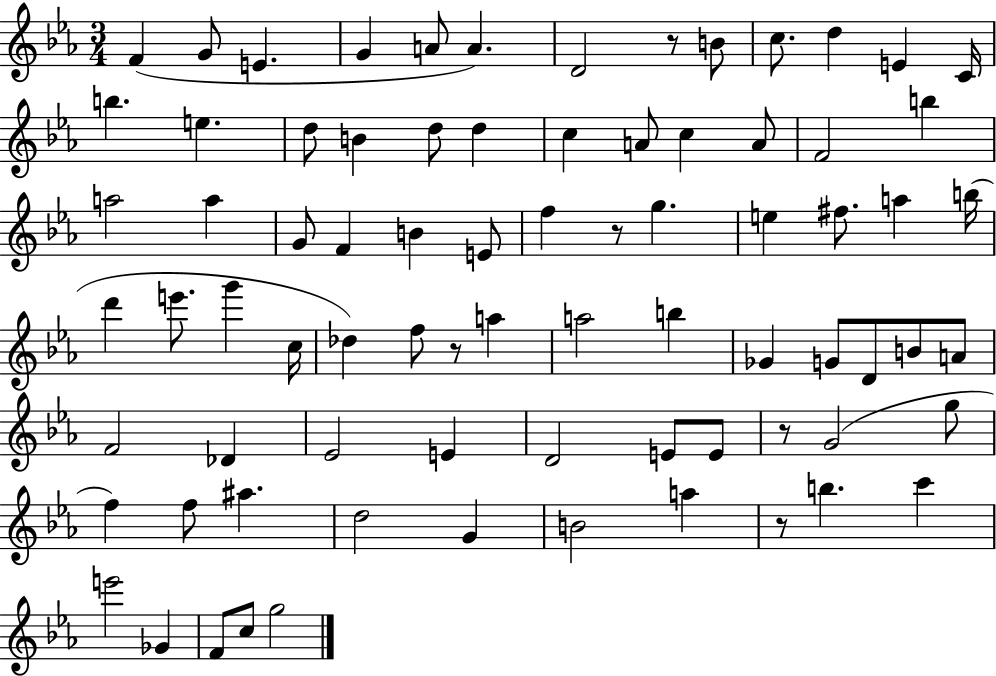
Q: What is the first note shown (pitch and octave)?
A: F4